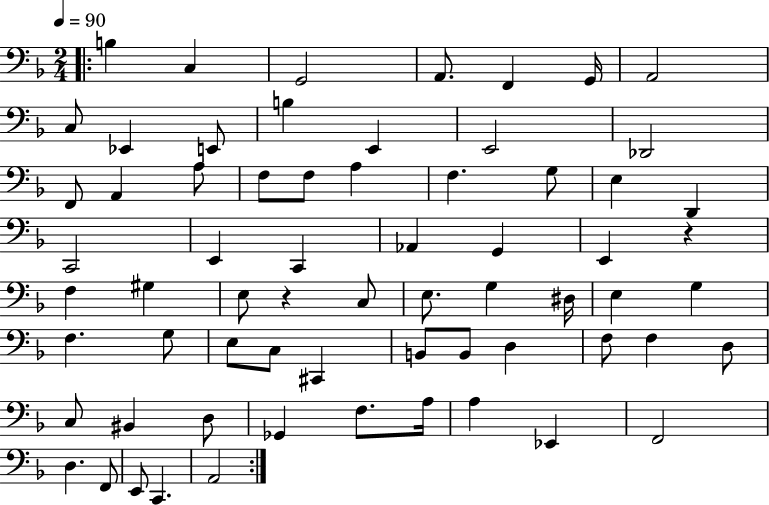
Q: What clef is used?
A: bass